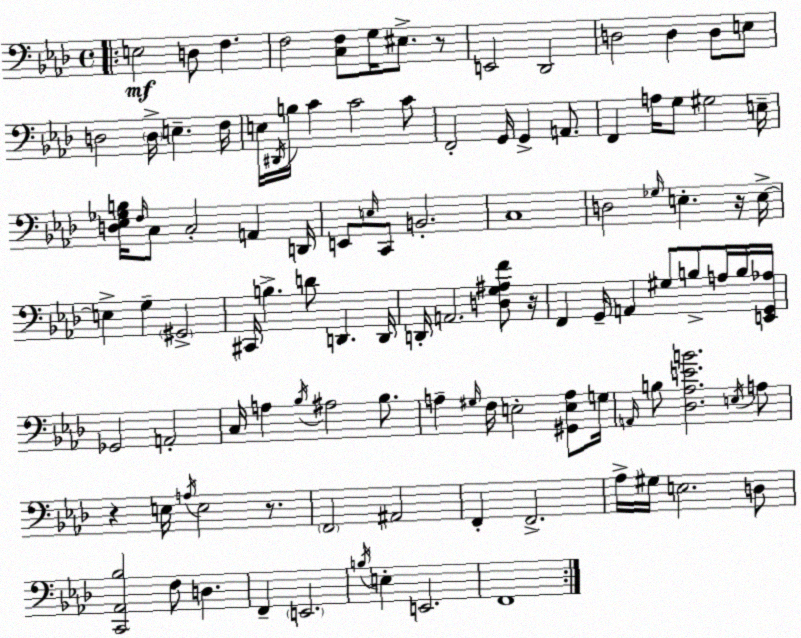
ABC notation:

X:1
T:
M:C
L:1/8
K:Ab clef=bass
|: !mf!=E,4 =D, F,3 | F,4 [C,F,] G,/2 !accent!^E,3/2 z | =E,,4 D,,4 | =D,4 =D,2 =D, =E, |
=D,4 !accent!=D,/2 !tenuto!=E,3 F,/2 | =E,/2 {/^D,,/2} =B,/2 C2 C4 C | .F,,4 G,,/2 !accent!G,,2 =A,,3/2 | F,,2 =A,/2 G, ^G,4 !tenuto!=E,/2 |
[=D,E,_G,=B,]/2 {F,/2} C, .C,4 =A,,2 =D,,/2 | =E,, {=E,/2} C,, .=B,,6 | C,8 | =D,4 {_G,/2} .=E,3 z/2 !accent!=E,/2- |
!accent!=E,2 !tenuto!G,2 !accent!^G,,4 | ^C,,/2 !accent!=B,3 =D =D,,3 =D,,/2 | .=D,,/2 =A,,6 [=D,G,^A,F] z/2 | F,,2 !tenuto!G,,/2 =A,,2 ^G, !accent!=B, =A,/2 =B,/2 [=E,,=G,,_A,]/2 |
_G,,4 .=A,,4 | C,/2 =A,2 {/B,/2} ^A,4 B,3/2 | !tenuto!=A,2 {^G,/2} F,/2 .=E,4 [^G,,=E,=A,] =G,/2 | {=A,,/2} =B, [D,_A,=E=B]6 {/=E,/2} =A, |
z2 =E,/2 {/=A,/2} =E,4 z3/2 | F,,4 ^A,,4 | .F,,2 !accent!F,,6 | !accent!A,/2 ^G,/2 =E,6 =D, |
[C,,A,,B,]4 F, =D,3 | !tenuto!F,,2 =E,,6 | {/=B,/2} .=E,2 =E,,6 | F,,8 :|